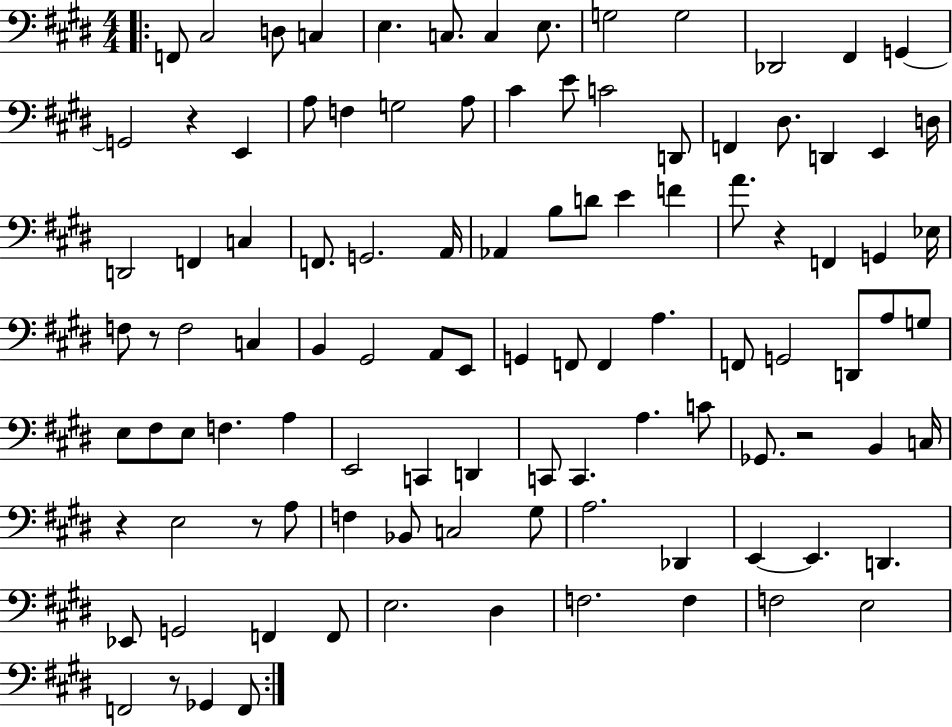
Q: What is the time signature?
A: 4/4